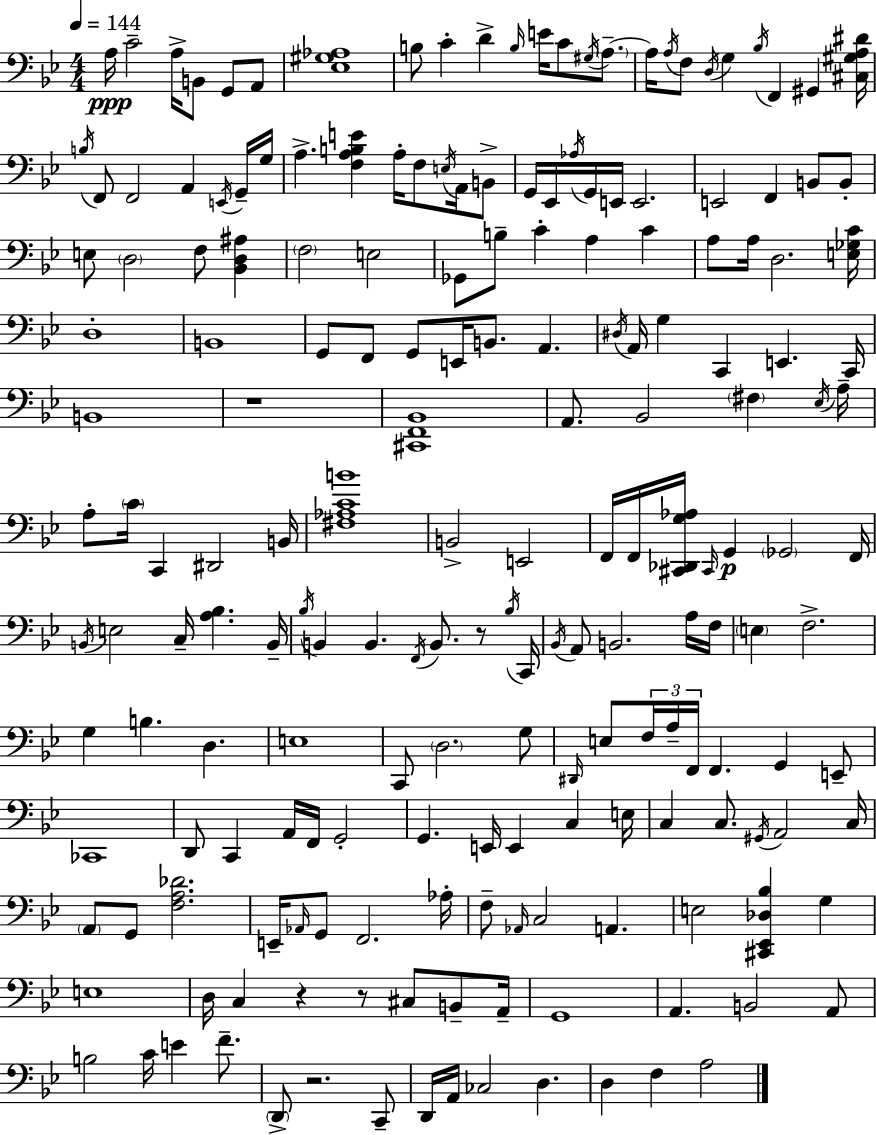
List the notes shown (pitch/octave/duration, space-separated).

A3/s C4/h A3/s B2/e G2/e A2/e [Eb3,G#3,Ab3]/w B3/e C4/q D4/q {B3/s} E4/s C4/e {G#3/s} A3/e. A3/s {A3/s} F3/e {D3/s} G3/q {Bb3/s} F2/q G#2/q [C#3,G#3,A3,D#4]/s {B3/s} F2/e F2/h A2/q {E2/s} G2/s G3/s A3/q. [F3,A3,B3,E4]/q A3/s F3/e {E3/s} A2/s B2/e G2/s Eb2/s {Ab3/s} G2/s E2/s E2/h. E2/h F2/q B2/e B2/e E3/e D3/h F3/e [Bb2,D3,A#3]/q F3/h E3/h Gb2/e B3/e C4/q A3/q C4/q A3/e A3/s D3/h. [E3,Gb3,C4]/s D3/w B2/w G2/e F2/e G2/e E2/s B2/e. A2/q. {D#3/s} A2/s G3/q C2/q E2/q. C2/s B2/w R/w [C#2,F2,Bb2]/w A2/e. Bb2/h F#3/q {Eb3/s} A3/s A3/e C4/s C2/q D#2/h B2/s [F#3,Ab3,C4,B4]/w B2/h E2/h F2/s F2/s [C#2,Db2,G3,Ab3]/s {C#2/s} G2/q Gb2/h F2/s {B2/s} E3/h C3/s [A3,Bb3]/q. B2/s {Bb3/s} B2/q B2/q. {F2/s} B2/e. R/e {Bb3/s} C2/s {Bb2/s} A2/e B2/h. A3/s F3/s E3/q F3/h. G3/q B3/q. D3/q. E3/w C2/e D3/h. G3/e {D#2/s} E3/e 3(F3/s A3/s F2/s) F2/q. G2/q E2/e Cb2/w D2/e C2/q A2/s F2/s G2/h G2/q. E2/s E2/q C3/q E3/s C3/q C3/e. {G#2/s} A2/h C3/s A2/e G2/e [F3,A3,Db4]/h. E2/s {Ab2/s} G2/e F2/h. Ab3/s F3/e {Ab2/s} C3/h A2/q. E3/h [C#2,Eb2,Db3,Bb3]/q G3/q E3/w D3/s C3/q R/q R/e C#3/e B2/e A2/s G2/w A2/q. B2/h A2/e B3/h C4/s E4/q F4/e. D2/e R/h. C2/e D2/s A2/s Cb3/h D3/q. D3/q F3/q A3/h